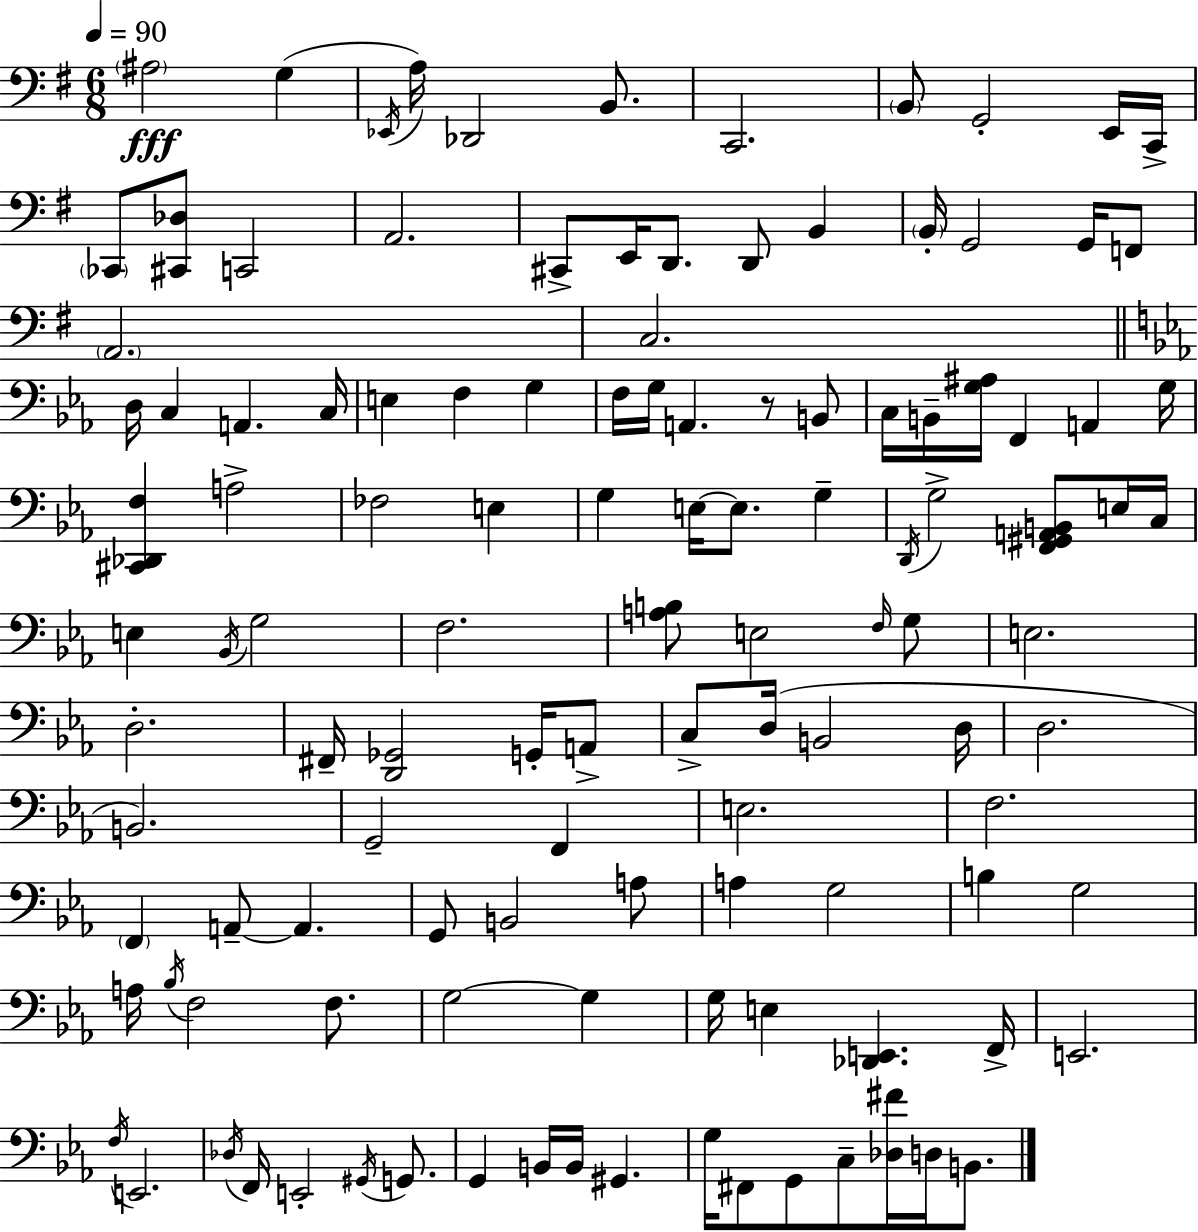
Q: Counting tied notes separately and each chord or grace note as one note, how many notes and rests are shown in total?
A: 120